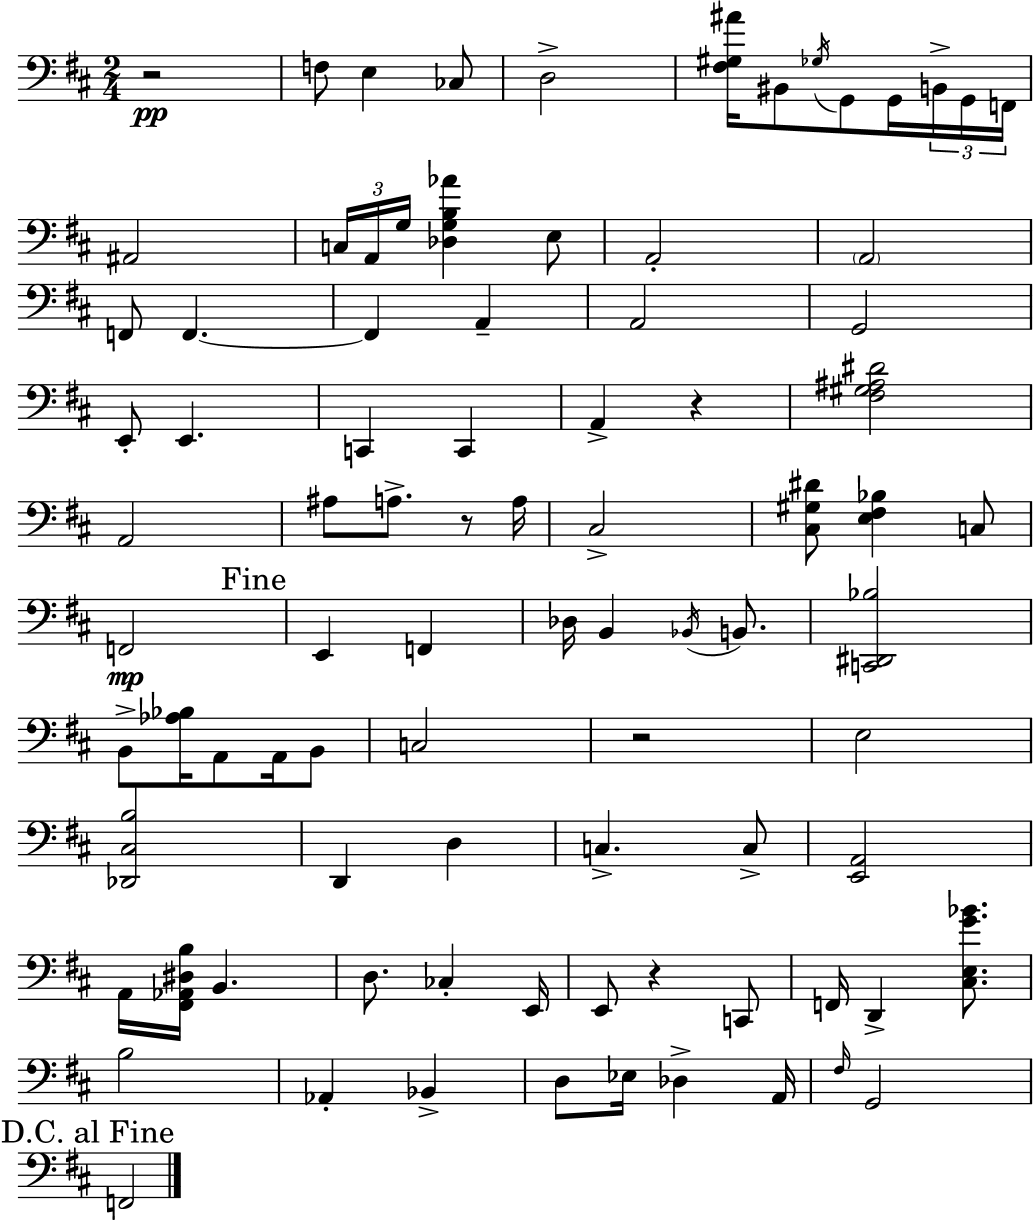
X:1
T:
M:2/4
L:1/8
K:D clef=bass
!pp!z4 | =F, E,2 _C, | !accent!D,4 | [F,^G,^A]/2 ^B,, {/_G,/2} =G,, =G,,/2 (3!accent!=B,,/2 =G,,/2 =F,,/2 |
^A,,4 | (3=C,/2 A,,/2 G,/2 [_D,G,B,_A]2 E, | .A,,4 | A,,4 |
=F,, =F,,3- | =F,,2 !tenuto!A,,2 | A,,4 | G,,4 |
.E,, E,,3 | =C,,2 =C,,2 | !accent!A,,2 z2 | [F,^G,^A,^D]4 |
A,,4 | ^A, !accent!=A,3/2 z =A,/2 | !accent!C,4 | [C,^G,^D] [E,F,_B,]2 =C, |
!mp!=F,,4 "^Fine"| E,,2 =F,,2 | _D,/2 B,,2 {/_B,,/2} =B,,3/2 | [=C,,^D,,_B,]4 |
!accent!B,, [_A,_B,]/2 =A,, =A,,/2 =B,, | =C,4 | z4 | E,4 |
[_D,,C,B,]4 | D,,2 D,2 | !accent!=C,3 !accent!=C, | [E,,A,,]4 |
A,,/2 [F,,_A,,^D,B,]/2 B,,3 | D,3/2 ._C,2 E,,/2 | E,, z2 =C,, | =F,,/2 !accent!D,,2 [C,E,G_B]3/2 |
B,4 | ._A,,2 !accent!_B,,2 | D, _E,/2 !accent!_D,2 A,,/2 | {F,/2} G,,4 |
=F,,4 "^D.C. al Fine"|]